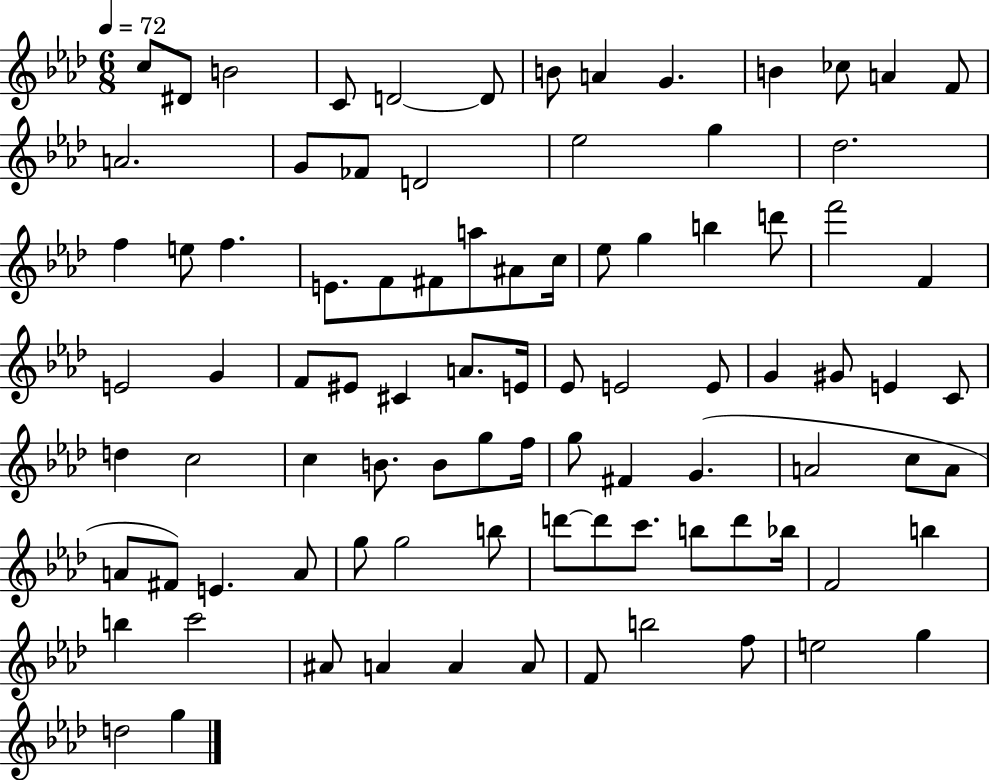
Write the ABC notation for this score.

X:1
T:
M:6/8
L:1/8
Q:1/4=72
K:Ab
c ^D =B4 | C =D4- =D | =B =A2 G3 | =B2 _c =A2 F |
=A6 | G _F =D4 | e4 g2 | d6 |
f2 =e f3 | =E3/2 F ^F =a ^A c/2 | e g2 =b2 =d' | f'4 F2 |
=E4 G2 | F ^E ^C2 =A3/2 =E/2 | E =E4 =E | G2 ^G =E2 C |
=d2 c4 | c2 =B3/2 =B g f/2 | g ^F2 (G3 | =A4 c =A |
=A ^F) =E3 =A | g g4 =b | =d'- =d' c'3/2 =b =d' _b/2 | F4 =b2 |
=b2 c'4 | ^A =A2 =A2 =A | F =b4 f | =e4 g2 |
=d4 g2 |]